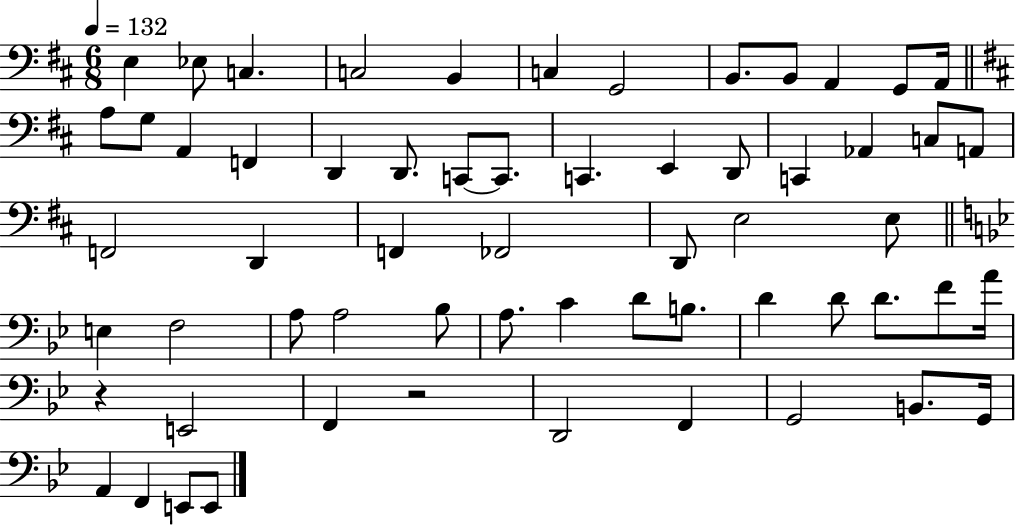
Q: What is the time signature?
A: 6/8